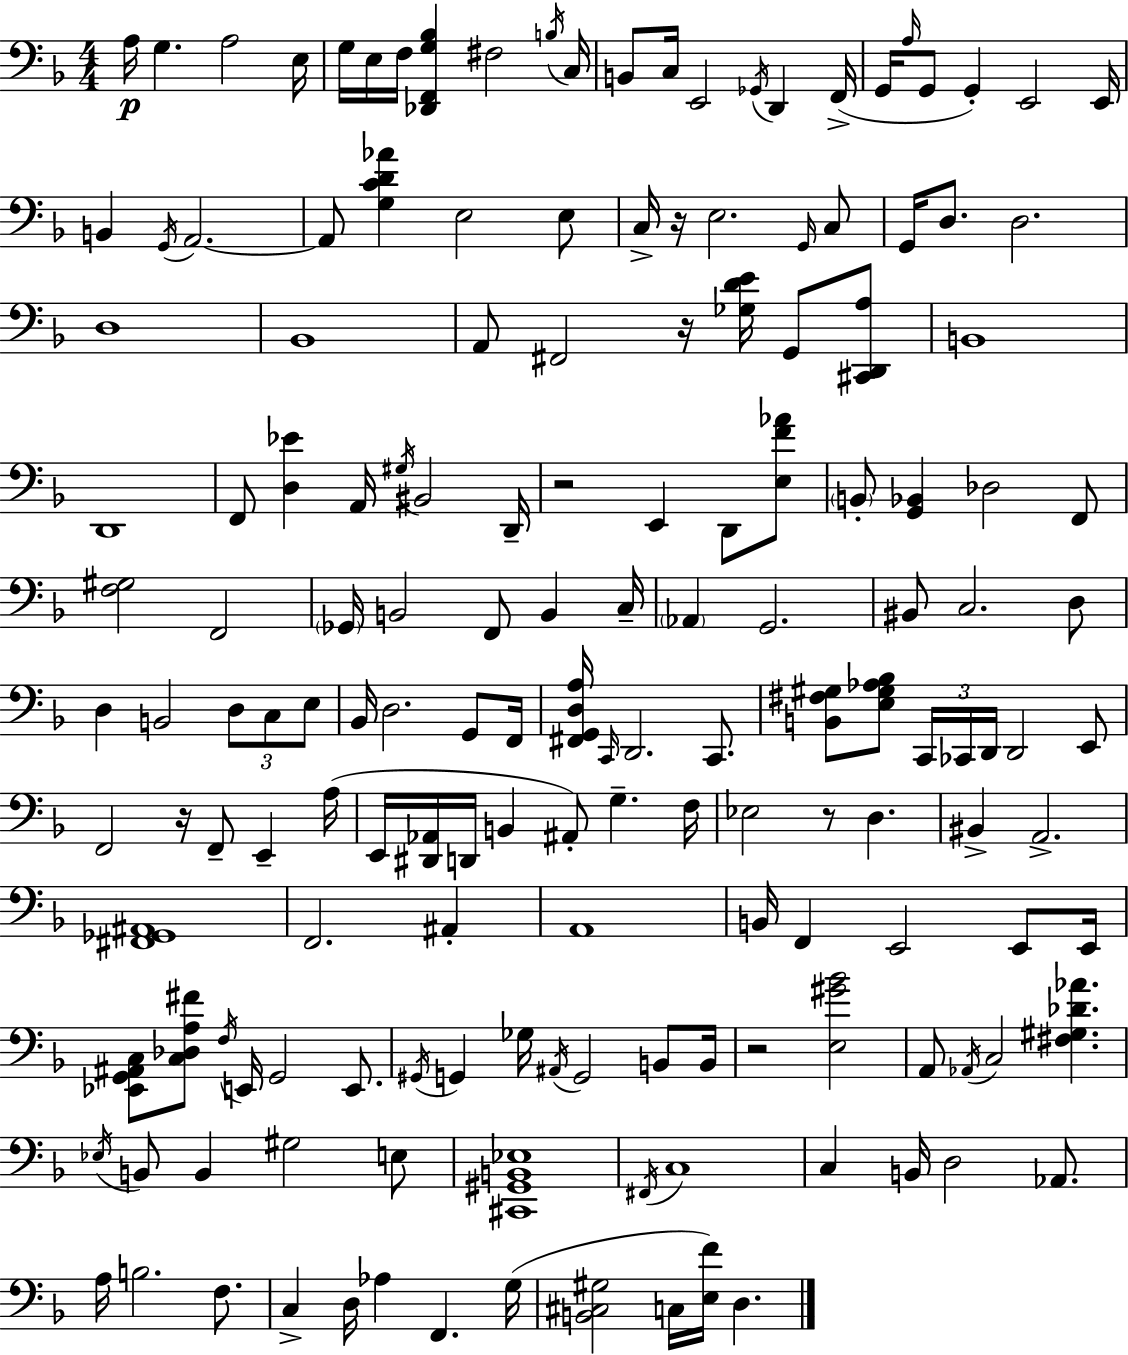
A3/s G3/q. A3/h E3/s G3/s E3/s F3/s [Db2,F2,G3,Bb3]/q F#3/h {B3/s} C3/s B2/e C3/s E2/h {Gb2/s} D2/q F2/s G2/s {A3/s} G2/e G2/q E2/h E2/s B2/q {G2/s} A2/h. A2/e [G3,C4,D4,Ab4]/q E3/h E3/e C3/s R/s E3/h. {G2/s} C3/e G2/s D3/e. D3/h. D3/w Bb2/w A2/e F#2/h R/s [Gb3,D4,E4]/s G2/e [C#2,D2,A3]/e B2/w D2/w F2/e [D3,Eb4]/q A2/s {G#3/s} B#2/h D2/s R/h E2/q D2/e [E3,F4,Ab4]/e B2/e [G2,Bb2]/q Db3/h F2/e [F3,G#3]/h F2/h Gb2/s B2/h F2/e B2/q C3/s Ab2/q G2/h. B#2/e C3/h. D3/e D3/q B2/h 3(D3/e C3/e E3/e) Bb2/s D3/h. G2/e F2/s [F#2,G2,D3,A3]/s {C2/s} D2/h. C2/e. [B2,F#3,G#3]/e [E3,G#3,Ab3,Bb3]/e 3(C2/s Cb2/s D2/s) D2/h E2/e F2/h R/s F2/e E2/q A3/s E2/s [D#2,Ab2]/s D2/s B2/q A#2/e G3/q. F3/s Eb3/h R/e D3/q. B#2/q A2/h. [F#2,Gb2,A#2]/w F2/h. A#2/q A2/w B2/s F2/q E2/h E2/e E2/s [Eb2,G2,A#2,C3]/e [C3,Db3,A3,F#4]/e {F3/s} E2/s G2/h E2/e. {G#2/s} G2/q Gb3/s {A#2/s} G2/h B2/e B2/s R/h [E3,G#4,Bb4]/h A2/e {Ab2/s} C3/h [F#3,G#3,Db4,Ab4]/q. {Eb3/s} B2/e B2/q G#3/h E3/e [C#2,G#2,B2,Eb3]/w {F#2/s} C3/w C3/q B2/s D3/h Ab2/e. A3/s B3/h. F3/e. C3/q D3/s Ab3/q F2/q. G3/s [B2,C#3,G#3]/h C3/s [E3,F4]/s D3/q.